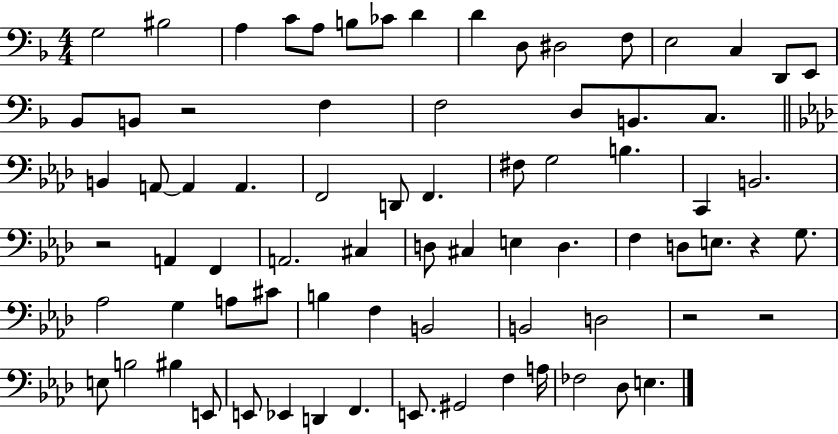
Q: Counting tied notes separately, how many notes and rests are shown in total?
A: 76